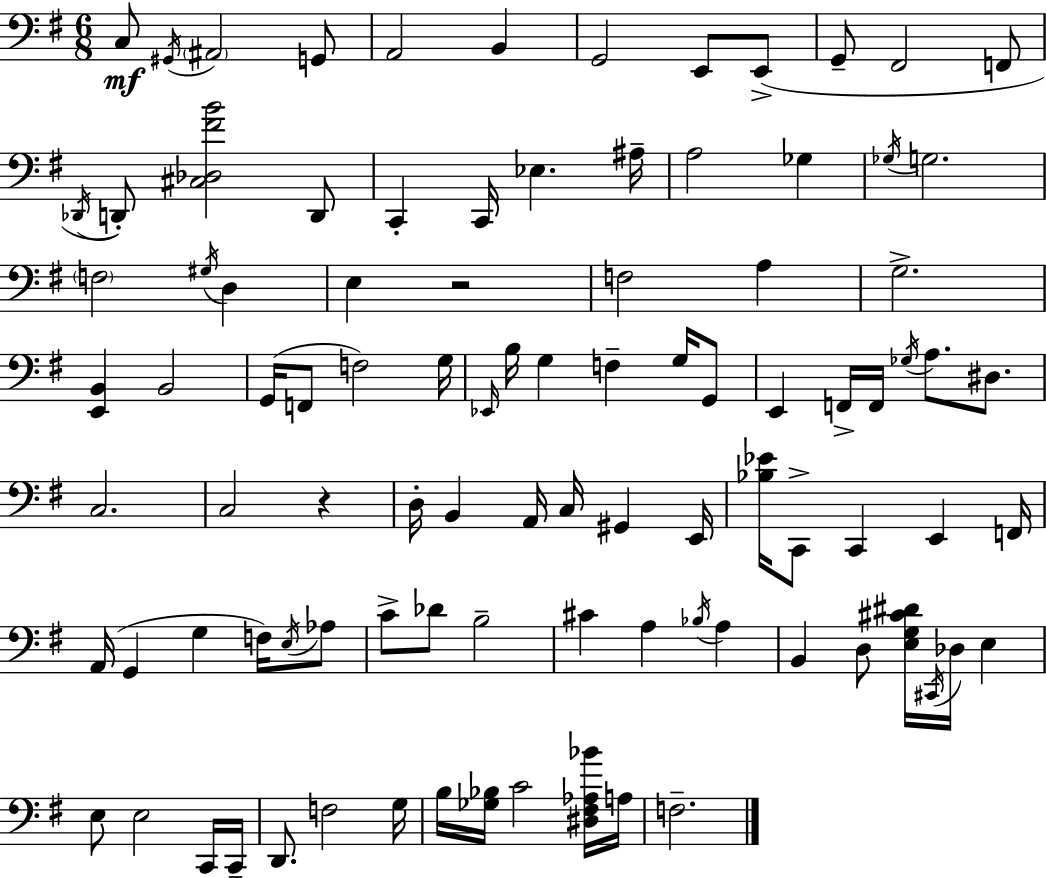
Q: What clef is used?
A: bass